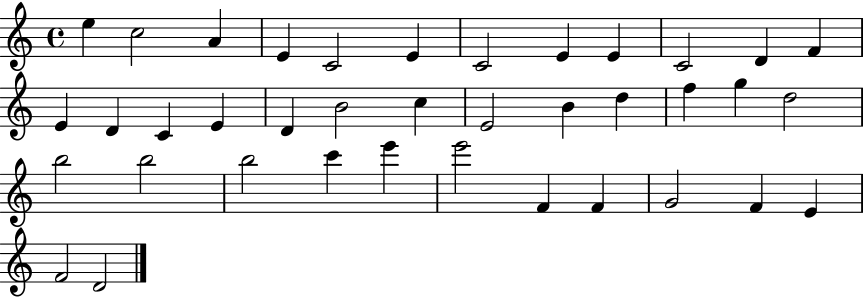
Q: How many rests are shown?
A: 0